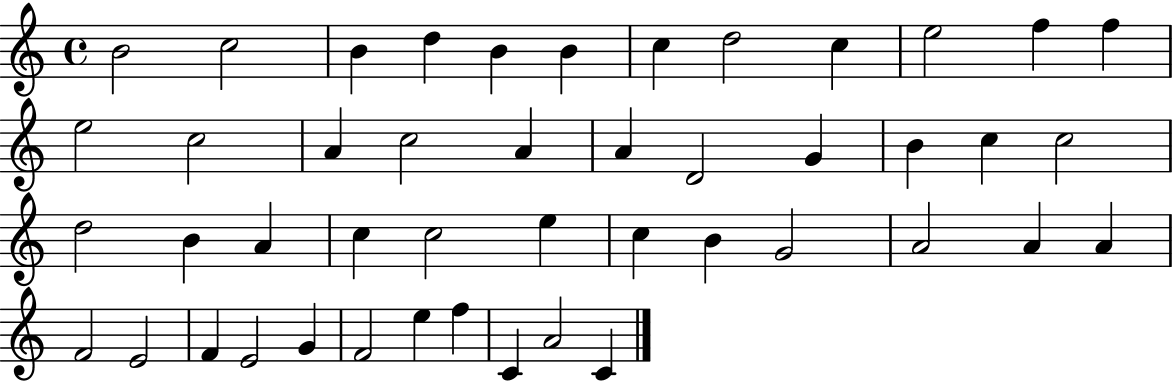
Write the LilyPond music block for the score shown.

{
  \clef treble
  \time 4/4
  \defaultTimeSignature
  \key c \major
  b'2 c''2 | b'4 d''4 b'4 b'4 | c''4 d''2 c''4 | e''2 f''4 f''4 | \break e''2 c''2 | a'4 c''2 a'4 | a'4 d'2 g'4 | b'4 c''4 c''2 | \break d''2 b'4 a'4 | c''4 c''2 e''4 | c''4 b'4 g'2 | a'2 a'4 a'4 | \break f'2 e'2 | f'4 e'2 g'4 | f'2 e''4 f''4 | c'4 a'2 c'4 | \break \bar "|."
}